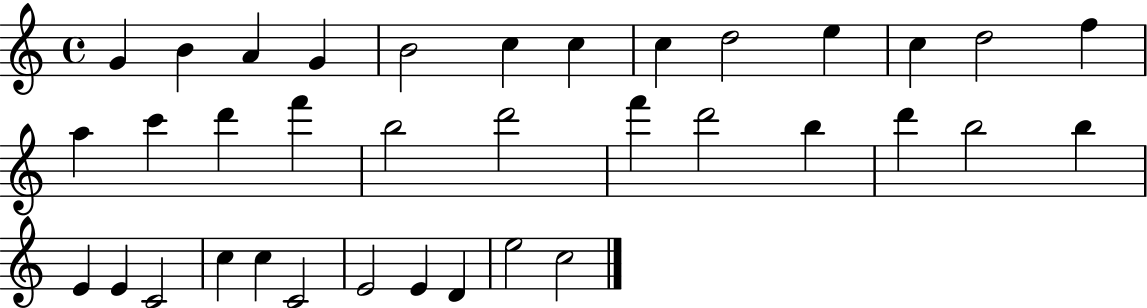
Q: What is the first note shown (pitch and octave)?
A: G4